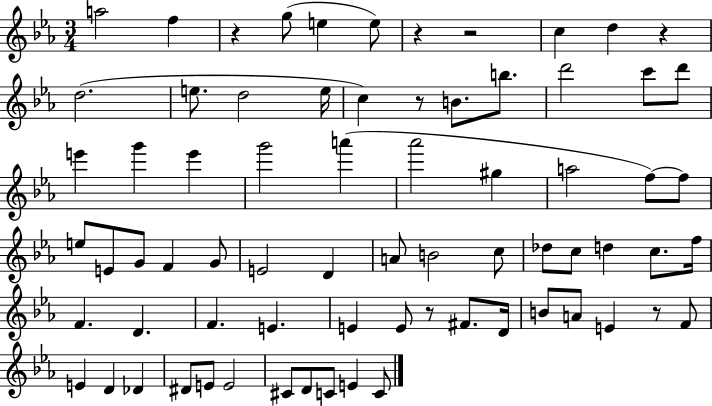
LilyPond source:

{
  \clef treble
  \numericTimeSignature
  \time 3/4
  \key ees \major
  a''2 f''4 | r4 g''8( e''4 e''8) | r4 r2 | c''4 d''4 r4 | \break d''2.( | e''8. d''2 e''16 | c''4) r8 b'8. b''8. | d'''2 c'''8 d'''8 | \break e'''4 g'''4 e'''4 | g'''2 a'''4( | aes'''2 gis''4 | a''2 f''8~) f''8 | \break e''8 e'8 g'8 f'4 g'8 | e'2 d'4 | a'8 b'2 c''8 | des''8 c''8 d''4 c''8. f''16 | \break f'4. d'4. | f'4. e'4. | e'4 e'8 r8 fis'8. d'16 | b'8 a'8 e'4 r8 f'8 | \break e'4 d'4 des'4 | dis'8 e'8 e'2 | cis'8 d'8 c'8 e'4 c'8 | \bar "|."
}